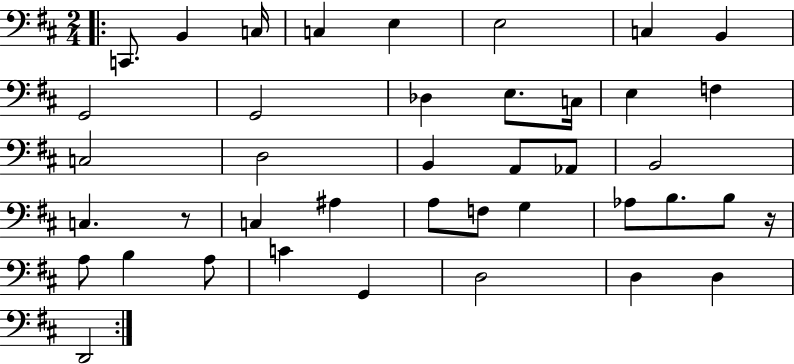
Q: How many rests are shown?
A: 2